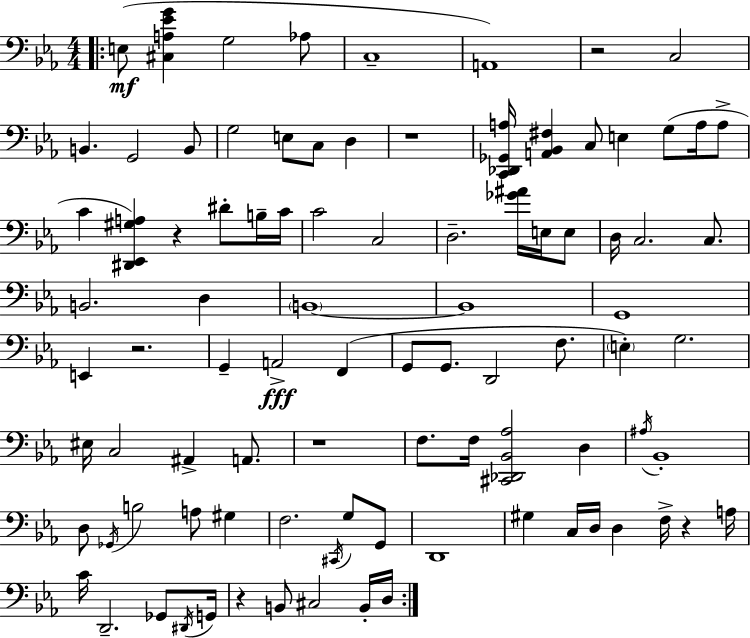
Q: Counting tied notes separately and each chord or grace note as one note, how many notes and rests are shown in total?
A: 92